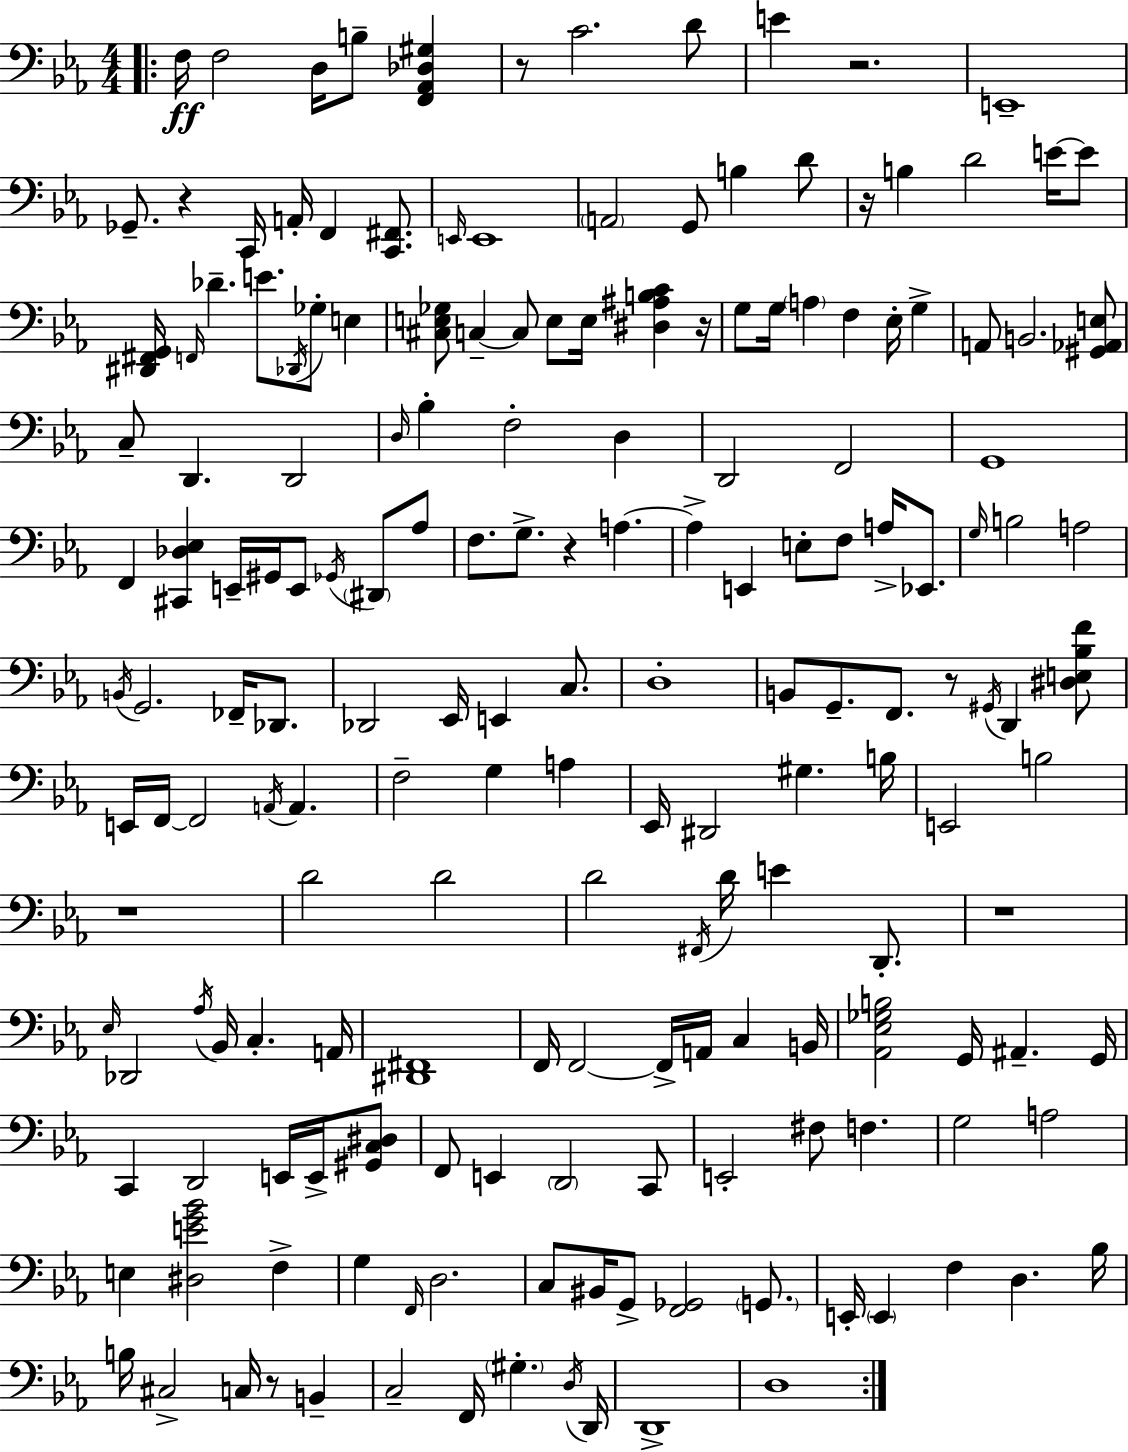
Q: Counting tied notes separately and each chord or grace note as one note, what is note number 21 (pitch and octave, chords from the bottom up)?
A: B3